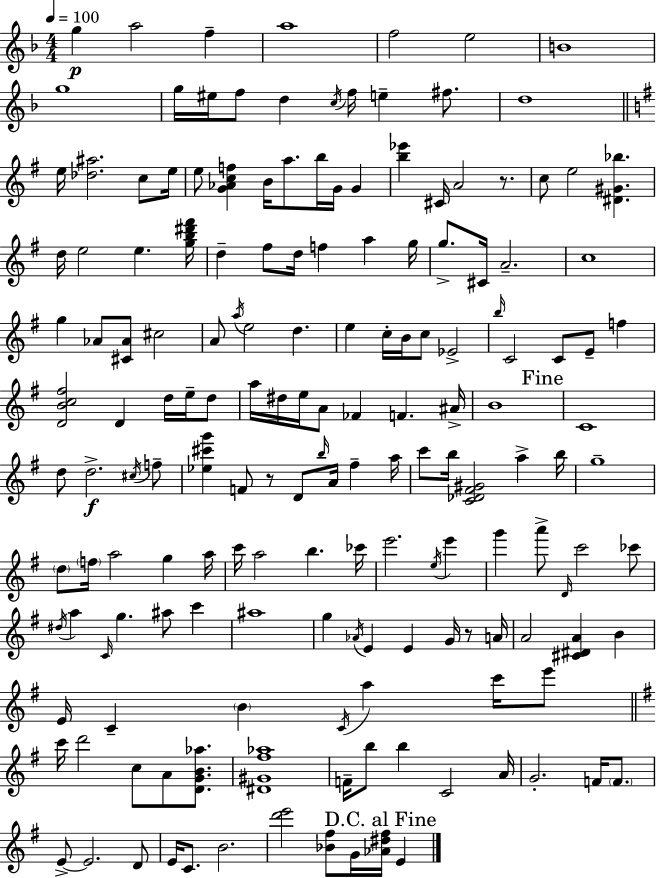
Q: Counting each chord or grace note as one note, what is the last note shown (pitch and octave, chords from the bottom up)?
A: E4